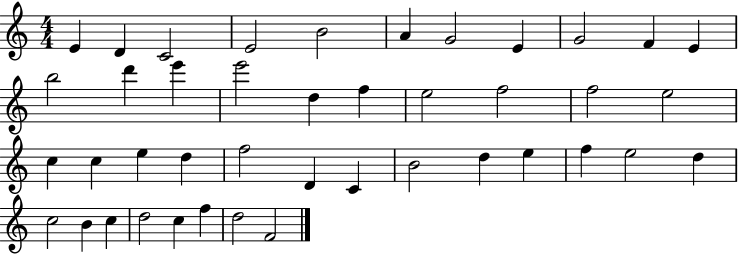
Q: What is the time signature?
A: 4/4